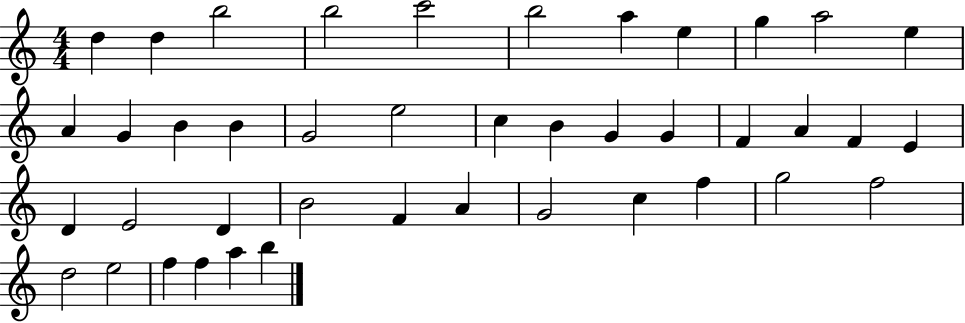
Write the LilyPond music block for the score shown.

{
  \clef treble
  \numericTimeSignature
  \time 4/4
  \key c \major
  d''4 d''4 b''2 | b''2 c'''2 | b''2 a''4 e''4 | g''4 a''2 e''4 | \break a'4 g'4 b'4 b'4 | g'2 e''2 | c''4 b'4 g'4 g'4 | f'4 a'4 f'4 e'4 | \break d'4 e'2 d'4 | b'2 f'4 a'4 | g'2 c''4 f''4 | g''2 f''2 | \break d''2 e''2 | f''4 f''4 a''4 b''4 | \bar "|."
}